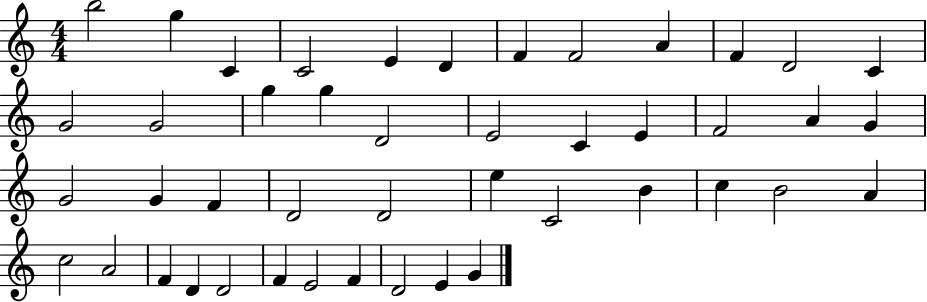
{
  \clef treble
  \numericTimeSignature
  \time 4/4
  \key c \major
  b''2 g''4 c'4 | c'2 e'4 d'4 | f'4 f'2 a'4 | f'4 d'2 c'4 | \break g'2 g'2 | g''4 g''4 d'2 | e'2 c'4 e'4 | f'2 a'4 g'4 | \break g'2 g'4 f'4 | d'2 d'2 | e''4 c'2 b'4 | c''4 b'2 a'4 | \break c''2 a'2 | f'4 d'4 d'2 | f'4 e'2 f'4 | d'2 e'4 g'4 | \break \bar "|."
}